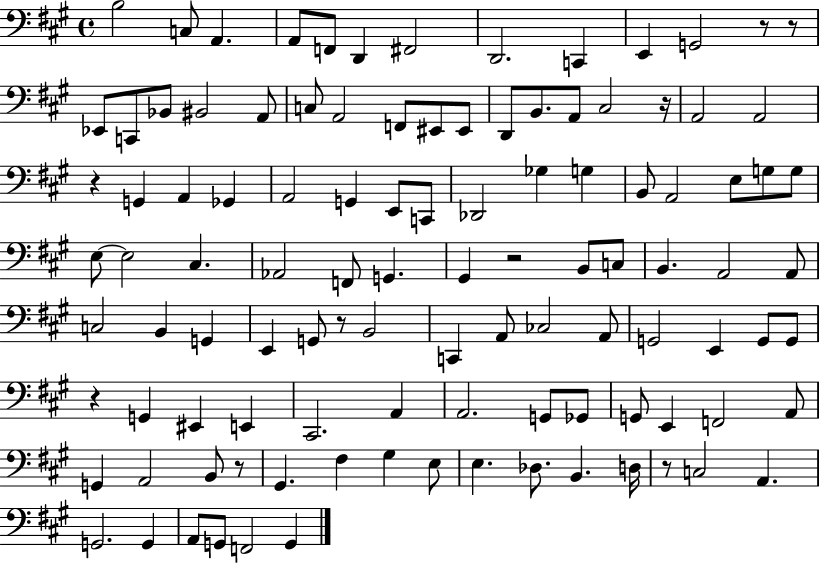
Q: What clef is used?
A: bass